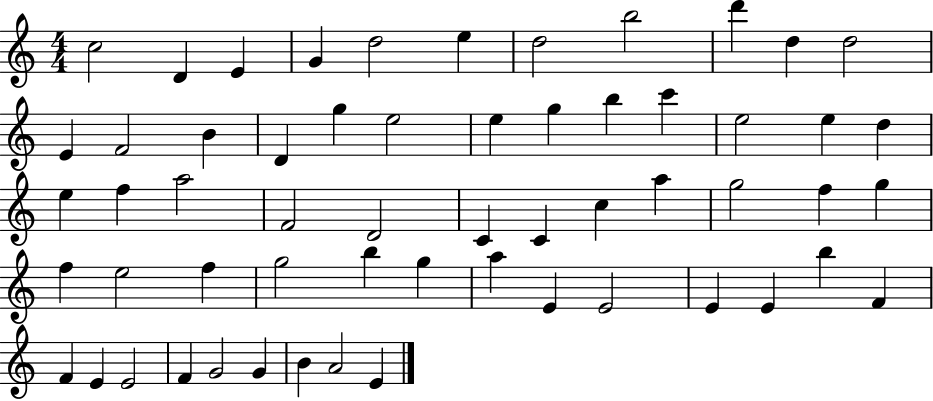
C5/h D4/q E4/q G4/q D5/h E5/q D5/h B5/h D6/q D5/q D5/h E4/q F4/h B4/q D4/q G5/q E5/h E5/q G5/q B5/q C6/q E5/h E5/q D5/q E5/q F5/q A5/h F4/h D4/h C4/q C4/q C5/q A5/q G5/h F5/q G5/q F5/q E5/h F5/q G5/h B5/q G5/q A5/q E4/q E4/h E4/q E4/q B5/q F4/q F4/q E4/q E4/h F4/q G4/h G4/q B4/q A4/h E4/q